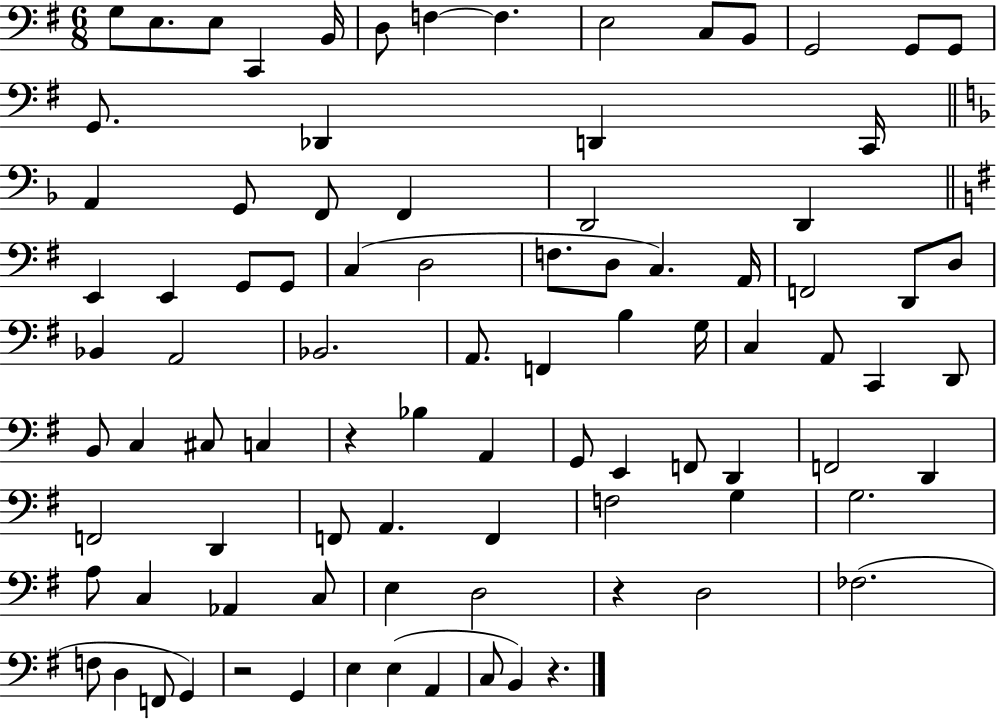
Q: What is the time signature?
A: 6/8